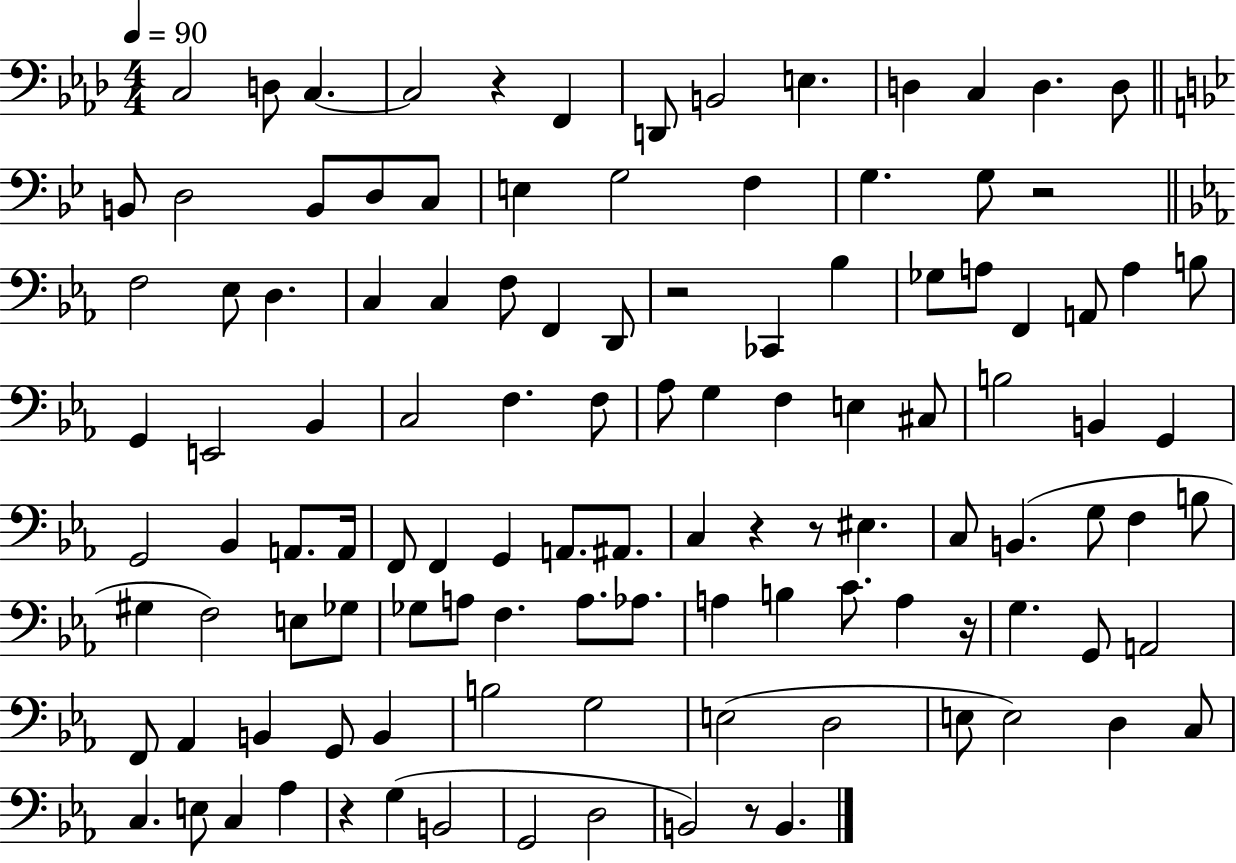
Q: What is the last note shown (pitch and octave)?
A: B2